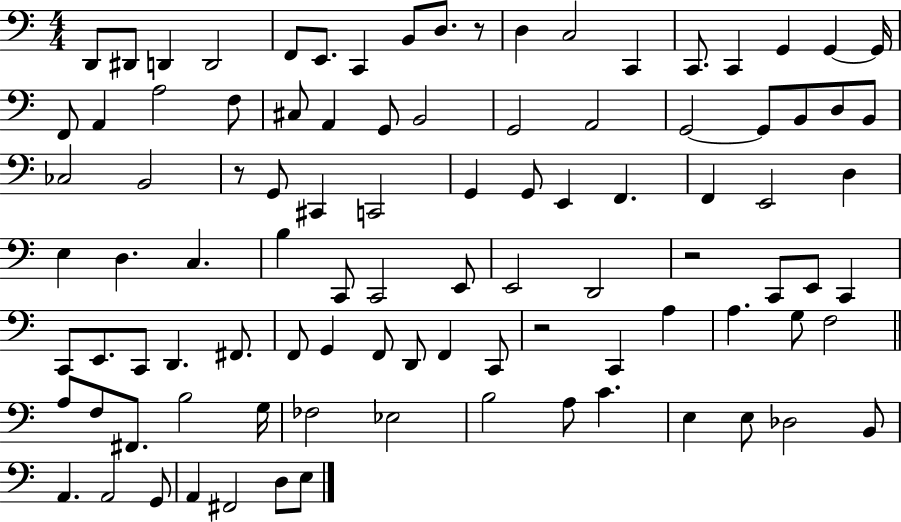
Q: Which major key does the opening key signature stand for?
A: C major